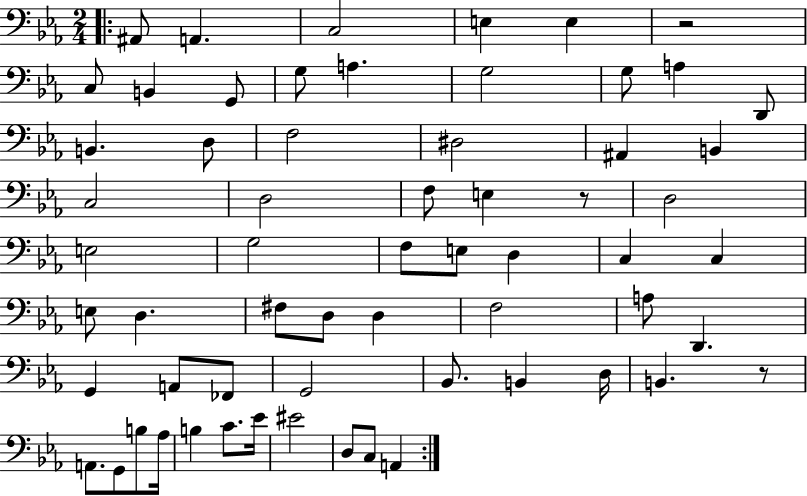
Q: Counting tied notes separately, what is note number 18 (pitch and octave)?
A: D#3